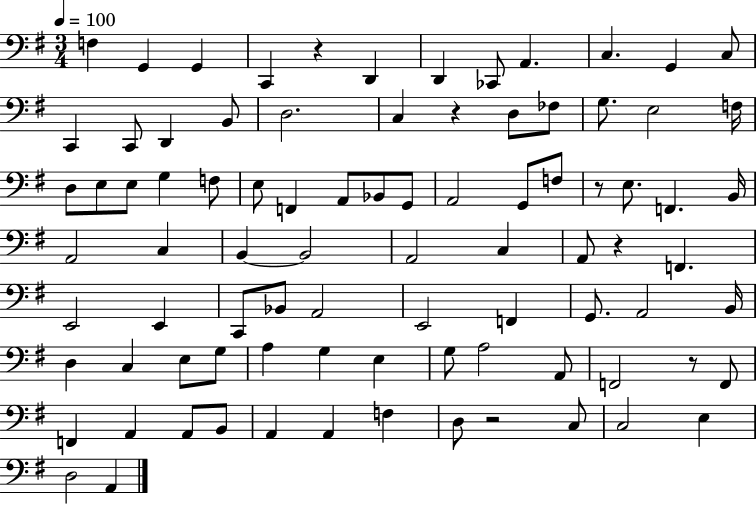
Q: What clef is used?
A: bass